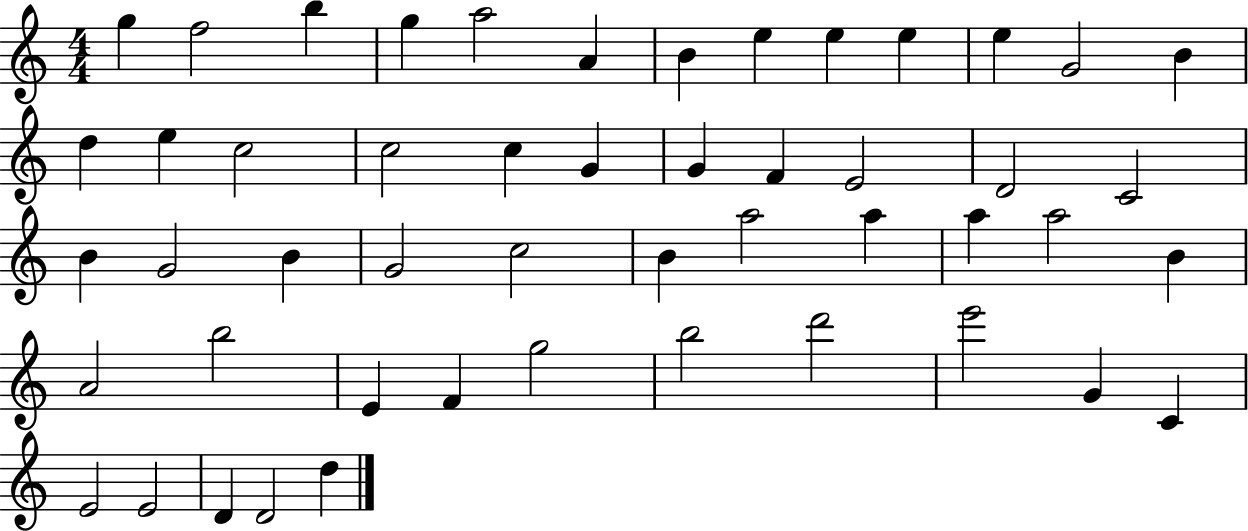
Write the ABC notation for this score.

X:1
T:
M:4/4
L:1/8
K:C
g2 f4 b2 | g2 a4 A2 | B2 e2 e2 e2 | e2 G4 B2 |
d2 e2 c4 | c4 c2 G2 | G2 F2 E4 | D4 C4 |
B2 G4 B2 | G4 c4 | B2 a4 a2 | a2 a4 B2 |
A4 b4 | E2 F2 g4 | b4 d'4 | e'4 G2 C2 |
E4 E4 | D2 D4 d2 |]